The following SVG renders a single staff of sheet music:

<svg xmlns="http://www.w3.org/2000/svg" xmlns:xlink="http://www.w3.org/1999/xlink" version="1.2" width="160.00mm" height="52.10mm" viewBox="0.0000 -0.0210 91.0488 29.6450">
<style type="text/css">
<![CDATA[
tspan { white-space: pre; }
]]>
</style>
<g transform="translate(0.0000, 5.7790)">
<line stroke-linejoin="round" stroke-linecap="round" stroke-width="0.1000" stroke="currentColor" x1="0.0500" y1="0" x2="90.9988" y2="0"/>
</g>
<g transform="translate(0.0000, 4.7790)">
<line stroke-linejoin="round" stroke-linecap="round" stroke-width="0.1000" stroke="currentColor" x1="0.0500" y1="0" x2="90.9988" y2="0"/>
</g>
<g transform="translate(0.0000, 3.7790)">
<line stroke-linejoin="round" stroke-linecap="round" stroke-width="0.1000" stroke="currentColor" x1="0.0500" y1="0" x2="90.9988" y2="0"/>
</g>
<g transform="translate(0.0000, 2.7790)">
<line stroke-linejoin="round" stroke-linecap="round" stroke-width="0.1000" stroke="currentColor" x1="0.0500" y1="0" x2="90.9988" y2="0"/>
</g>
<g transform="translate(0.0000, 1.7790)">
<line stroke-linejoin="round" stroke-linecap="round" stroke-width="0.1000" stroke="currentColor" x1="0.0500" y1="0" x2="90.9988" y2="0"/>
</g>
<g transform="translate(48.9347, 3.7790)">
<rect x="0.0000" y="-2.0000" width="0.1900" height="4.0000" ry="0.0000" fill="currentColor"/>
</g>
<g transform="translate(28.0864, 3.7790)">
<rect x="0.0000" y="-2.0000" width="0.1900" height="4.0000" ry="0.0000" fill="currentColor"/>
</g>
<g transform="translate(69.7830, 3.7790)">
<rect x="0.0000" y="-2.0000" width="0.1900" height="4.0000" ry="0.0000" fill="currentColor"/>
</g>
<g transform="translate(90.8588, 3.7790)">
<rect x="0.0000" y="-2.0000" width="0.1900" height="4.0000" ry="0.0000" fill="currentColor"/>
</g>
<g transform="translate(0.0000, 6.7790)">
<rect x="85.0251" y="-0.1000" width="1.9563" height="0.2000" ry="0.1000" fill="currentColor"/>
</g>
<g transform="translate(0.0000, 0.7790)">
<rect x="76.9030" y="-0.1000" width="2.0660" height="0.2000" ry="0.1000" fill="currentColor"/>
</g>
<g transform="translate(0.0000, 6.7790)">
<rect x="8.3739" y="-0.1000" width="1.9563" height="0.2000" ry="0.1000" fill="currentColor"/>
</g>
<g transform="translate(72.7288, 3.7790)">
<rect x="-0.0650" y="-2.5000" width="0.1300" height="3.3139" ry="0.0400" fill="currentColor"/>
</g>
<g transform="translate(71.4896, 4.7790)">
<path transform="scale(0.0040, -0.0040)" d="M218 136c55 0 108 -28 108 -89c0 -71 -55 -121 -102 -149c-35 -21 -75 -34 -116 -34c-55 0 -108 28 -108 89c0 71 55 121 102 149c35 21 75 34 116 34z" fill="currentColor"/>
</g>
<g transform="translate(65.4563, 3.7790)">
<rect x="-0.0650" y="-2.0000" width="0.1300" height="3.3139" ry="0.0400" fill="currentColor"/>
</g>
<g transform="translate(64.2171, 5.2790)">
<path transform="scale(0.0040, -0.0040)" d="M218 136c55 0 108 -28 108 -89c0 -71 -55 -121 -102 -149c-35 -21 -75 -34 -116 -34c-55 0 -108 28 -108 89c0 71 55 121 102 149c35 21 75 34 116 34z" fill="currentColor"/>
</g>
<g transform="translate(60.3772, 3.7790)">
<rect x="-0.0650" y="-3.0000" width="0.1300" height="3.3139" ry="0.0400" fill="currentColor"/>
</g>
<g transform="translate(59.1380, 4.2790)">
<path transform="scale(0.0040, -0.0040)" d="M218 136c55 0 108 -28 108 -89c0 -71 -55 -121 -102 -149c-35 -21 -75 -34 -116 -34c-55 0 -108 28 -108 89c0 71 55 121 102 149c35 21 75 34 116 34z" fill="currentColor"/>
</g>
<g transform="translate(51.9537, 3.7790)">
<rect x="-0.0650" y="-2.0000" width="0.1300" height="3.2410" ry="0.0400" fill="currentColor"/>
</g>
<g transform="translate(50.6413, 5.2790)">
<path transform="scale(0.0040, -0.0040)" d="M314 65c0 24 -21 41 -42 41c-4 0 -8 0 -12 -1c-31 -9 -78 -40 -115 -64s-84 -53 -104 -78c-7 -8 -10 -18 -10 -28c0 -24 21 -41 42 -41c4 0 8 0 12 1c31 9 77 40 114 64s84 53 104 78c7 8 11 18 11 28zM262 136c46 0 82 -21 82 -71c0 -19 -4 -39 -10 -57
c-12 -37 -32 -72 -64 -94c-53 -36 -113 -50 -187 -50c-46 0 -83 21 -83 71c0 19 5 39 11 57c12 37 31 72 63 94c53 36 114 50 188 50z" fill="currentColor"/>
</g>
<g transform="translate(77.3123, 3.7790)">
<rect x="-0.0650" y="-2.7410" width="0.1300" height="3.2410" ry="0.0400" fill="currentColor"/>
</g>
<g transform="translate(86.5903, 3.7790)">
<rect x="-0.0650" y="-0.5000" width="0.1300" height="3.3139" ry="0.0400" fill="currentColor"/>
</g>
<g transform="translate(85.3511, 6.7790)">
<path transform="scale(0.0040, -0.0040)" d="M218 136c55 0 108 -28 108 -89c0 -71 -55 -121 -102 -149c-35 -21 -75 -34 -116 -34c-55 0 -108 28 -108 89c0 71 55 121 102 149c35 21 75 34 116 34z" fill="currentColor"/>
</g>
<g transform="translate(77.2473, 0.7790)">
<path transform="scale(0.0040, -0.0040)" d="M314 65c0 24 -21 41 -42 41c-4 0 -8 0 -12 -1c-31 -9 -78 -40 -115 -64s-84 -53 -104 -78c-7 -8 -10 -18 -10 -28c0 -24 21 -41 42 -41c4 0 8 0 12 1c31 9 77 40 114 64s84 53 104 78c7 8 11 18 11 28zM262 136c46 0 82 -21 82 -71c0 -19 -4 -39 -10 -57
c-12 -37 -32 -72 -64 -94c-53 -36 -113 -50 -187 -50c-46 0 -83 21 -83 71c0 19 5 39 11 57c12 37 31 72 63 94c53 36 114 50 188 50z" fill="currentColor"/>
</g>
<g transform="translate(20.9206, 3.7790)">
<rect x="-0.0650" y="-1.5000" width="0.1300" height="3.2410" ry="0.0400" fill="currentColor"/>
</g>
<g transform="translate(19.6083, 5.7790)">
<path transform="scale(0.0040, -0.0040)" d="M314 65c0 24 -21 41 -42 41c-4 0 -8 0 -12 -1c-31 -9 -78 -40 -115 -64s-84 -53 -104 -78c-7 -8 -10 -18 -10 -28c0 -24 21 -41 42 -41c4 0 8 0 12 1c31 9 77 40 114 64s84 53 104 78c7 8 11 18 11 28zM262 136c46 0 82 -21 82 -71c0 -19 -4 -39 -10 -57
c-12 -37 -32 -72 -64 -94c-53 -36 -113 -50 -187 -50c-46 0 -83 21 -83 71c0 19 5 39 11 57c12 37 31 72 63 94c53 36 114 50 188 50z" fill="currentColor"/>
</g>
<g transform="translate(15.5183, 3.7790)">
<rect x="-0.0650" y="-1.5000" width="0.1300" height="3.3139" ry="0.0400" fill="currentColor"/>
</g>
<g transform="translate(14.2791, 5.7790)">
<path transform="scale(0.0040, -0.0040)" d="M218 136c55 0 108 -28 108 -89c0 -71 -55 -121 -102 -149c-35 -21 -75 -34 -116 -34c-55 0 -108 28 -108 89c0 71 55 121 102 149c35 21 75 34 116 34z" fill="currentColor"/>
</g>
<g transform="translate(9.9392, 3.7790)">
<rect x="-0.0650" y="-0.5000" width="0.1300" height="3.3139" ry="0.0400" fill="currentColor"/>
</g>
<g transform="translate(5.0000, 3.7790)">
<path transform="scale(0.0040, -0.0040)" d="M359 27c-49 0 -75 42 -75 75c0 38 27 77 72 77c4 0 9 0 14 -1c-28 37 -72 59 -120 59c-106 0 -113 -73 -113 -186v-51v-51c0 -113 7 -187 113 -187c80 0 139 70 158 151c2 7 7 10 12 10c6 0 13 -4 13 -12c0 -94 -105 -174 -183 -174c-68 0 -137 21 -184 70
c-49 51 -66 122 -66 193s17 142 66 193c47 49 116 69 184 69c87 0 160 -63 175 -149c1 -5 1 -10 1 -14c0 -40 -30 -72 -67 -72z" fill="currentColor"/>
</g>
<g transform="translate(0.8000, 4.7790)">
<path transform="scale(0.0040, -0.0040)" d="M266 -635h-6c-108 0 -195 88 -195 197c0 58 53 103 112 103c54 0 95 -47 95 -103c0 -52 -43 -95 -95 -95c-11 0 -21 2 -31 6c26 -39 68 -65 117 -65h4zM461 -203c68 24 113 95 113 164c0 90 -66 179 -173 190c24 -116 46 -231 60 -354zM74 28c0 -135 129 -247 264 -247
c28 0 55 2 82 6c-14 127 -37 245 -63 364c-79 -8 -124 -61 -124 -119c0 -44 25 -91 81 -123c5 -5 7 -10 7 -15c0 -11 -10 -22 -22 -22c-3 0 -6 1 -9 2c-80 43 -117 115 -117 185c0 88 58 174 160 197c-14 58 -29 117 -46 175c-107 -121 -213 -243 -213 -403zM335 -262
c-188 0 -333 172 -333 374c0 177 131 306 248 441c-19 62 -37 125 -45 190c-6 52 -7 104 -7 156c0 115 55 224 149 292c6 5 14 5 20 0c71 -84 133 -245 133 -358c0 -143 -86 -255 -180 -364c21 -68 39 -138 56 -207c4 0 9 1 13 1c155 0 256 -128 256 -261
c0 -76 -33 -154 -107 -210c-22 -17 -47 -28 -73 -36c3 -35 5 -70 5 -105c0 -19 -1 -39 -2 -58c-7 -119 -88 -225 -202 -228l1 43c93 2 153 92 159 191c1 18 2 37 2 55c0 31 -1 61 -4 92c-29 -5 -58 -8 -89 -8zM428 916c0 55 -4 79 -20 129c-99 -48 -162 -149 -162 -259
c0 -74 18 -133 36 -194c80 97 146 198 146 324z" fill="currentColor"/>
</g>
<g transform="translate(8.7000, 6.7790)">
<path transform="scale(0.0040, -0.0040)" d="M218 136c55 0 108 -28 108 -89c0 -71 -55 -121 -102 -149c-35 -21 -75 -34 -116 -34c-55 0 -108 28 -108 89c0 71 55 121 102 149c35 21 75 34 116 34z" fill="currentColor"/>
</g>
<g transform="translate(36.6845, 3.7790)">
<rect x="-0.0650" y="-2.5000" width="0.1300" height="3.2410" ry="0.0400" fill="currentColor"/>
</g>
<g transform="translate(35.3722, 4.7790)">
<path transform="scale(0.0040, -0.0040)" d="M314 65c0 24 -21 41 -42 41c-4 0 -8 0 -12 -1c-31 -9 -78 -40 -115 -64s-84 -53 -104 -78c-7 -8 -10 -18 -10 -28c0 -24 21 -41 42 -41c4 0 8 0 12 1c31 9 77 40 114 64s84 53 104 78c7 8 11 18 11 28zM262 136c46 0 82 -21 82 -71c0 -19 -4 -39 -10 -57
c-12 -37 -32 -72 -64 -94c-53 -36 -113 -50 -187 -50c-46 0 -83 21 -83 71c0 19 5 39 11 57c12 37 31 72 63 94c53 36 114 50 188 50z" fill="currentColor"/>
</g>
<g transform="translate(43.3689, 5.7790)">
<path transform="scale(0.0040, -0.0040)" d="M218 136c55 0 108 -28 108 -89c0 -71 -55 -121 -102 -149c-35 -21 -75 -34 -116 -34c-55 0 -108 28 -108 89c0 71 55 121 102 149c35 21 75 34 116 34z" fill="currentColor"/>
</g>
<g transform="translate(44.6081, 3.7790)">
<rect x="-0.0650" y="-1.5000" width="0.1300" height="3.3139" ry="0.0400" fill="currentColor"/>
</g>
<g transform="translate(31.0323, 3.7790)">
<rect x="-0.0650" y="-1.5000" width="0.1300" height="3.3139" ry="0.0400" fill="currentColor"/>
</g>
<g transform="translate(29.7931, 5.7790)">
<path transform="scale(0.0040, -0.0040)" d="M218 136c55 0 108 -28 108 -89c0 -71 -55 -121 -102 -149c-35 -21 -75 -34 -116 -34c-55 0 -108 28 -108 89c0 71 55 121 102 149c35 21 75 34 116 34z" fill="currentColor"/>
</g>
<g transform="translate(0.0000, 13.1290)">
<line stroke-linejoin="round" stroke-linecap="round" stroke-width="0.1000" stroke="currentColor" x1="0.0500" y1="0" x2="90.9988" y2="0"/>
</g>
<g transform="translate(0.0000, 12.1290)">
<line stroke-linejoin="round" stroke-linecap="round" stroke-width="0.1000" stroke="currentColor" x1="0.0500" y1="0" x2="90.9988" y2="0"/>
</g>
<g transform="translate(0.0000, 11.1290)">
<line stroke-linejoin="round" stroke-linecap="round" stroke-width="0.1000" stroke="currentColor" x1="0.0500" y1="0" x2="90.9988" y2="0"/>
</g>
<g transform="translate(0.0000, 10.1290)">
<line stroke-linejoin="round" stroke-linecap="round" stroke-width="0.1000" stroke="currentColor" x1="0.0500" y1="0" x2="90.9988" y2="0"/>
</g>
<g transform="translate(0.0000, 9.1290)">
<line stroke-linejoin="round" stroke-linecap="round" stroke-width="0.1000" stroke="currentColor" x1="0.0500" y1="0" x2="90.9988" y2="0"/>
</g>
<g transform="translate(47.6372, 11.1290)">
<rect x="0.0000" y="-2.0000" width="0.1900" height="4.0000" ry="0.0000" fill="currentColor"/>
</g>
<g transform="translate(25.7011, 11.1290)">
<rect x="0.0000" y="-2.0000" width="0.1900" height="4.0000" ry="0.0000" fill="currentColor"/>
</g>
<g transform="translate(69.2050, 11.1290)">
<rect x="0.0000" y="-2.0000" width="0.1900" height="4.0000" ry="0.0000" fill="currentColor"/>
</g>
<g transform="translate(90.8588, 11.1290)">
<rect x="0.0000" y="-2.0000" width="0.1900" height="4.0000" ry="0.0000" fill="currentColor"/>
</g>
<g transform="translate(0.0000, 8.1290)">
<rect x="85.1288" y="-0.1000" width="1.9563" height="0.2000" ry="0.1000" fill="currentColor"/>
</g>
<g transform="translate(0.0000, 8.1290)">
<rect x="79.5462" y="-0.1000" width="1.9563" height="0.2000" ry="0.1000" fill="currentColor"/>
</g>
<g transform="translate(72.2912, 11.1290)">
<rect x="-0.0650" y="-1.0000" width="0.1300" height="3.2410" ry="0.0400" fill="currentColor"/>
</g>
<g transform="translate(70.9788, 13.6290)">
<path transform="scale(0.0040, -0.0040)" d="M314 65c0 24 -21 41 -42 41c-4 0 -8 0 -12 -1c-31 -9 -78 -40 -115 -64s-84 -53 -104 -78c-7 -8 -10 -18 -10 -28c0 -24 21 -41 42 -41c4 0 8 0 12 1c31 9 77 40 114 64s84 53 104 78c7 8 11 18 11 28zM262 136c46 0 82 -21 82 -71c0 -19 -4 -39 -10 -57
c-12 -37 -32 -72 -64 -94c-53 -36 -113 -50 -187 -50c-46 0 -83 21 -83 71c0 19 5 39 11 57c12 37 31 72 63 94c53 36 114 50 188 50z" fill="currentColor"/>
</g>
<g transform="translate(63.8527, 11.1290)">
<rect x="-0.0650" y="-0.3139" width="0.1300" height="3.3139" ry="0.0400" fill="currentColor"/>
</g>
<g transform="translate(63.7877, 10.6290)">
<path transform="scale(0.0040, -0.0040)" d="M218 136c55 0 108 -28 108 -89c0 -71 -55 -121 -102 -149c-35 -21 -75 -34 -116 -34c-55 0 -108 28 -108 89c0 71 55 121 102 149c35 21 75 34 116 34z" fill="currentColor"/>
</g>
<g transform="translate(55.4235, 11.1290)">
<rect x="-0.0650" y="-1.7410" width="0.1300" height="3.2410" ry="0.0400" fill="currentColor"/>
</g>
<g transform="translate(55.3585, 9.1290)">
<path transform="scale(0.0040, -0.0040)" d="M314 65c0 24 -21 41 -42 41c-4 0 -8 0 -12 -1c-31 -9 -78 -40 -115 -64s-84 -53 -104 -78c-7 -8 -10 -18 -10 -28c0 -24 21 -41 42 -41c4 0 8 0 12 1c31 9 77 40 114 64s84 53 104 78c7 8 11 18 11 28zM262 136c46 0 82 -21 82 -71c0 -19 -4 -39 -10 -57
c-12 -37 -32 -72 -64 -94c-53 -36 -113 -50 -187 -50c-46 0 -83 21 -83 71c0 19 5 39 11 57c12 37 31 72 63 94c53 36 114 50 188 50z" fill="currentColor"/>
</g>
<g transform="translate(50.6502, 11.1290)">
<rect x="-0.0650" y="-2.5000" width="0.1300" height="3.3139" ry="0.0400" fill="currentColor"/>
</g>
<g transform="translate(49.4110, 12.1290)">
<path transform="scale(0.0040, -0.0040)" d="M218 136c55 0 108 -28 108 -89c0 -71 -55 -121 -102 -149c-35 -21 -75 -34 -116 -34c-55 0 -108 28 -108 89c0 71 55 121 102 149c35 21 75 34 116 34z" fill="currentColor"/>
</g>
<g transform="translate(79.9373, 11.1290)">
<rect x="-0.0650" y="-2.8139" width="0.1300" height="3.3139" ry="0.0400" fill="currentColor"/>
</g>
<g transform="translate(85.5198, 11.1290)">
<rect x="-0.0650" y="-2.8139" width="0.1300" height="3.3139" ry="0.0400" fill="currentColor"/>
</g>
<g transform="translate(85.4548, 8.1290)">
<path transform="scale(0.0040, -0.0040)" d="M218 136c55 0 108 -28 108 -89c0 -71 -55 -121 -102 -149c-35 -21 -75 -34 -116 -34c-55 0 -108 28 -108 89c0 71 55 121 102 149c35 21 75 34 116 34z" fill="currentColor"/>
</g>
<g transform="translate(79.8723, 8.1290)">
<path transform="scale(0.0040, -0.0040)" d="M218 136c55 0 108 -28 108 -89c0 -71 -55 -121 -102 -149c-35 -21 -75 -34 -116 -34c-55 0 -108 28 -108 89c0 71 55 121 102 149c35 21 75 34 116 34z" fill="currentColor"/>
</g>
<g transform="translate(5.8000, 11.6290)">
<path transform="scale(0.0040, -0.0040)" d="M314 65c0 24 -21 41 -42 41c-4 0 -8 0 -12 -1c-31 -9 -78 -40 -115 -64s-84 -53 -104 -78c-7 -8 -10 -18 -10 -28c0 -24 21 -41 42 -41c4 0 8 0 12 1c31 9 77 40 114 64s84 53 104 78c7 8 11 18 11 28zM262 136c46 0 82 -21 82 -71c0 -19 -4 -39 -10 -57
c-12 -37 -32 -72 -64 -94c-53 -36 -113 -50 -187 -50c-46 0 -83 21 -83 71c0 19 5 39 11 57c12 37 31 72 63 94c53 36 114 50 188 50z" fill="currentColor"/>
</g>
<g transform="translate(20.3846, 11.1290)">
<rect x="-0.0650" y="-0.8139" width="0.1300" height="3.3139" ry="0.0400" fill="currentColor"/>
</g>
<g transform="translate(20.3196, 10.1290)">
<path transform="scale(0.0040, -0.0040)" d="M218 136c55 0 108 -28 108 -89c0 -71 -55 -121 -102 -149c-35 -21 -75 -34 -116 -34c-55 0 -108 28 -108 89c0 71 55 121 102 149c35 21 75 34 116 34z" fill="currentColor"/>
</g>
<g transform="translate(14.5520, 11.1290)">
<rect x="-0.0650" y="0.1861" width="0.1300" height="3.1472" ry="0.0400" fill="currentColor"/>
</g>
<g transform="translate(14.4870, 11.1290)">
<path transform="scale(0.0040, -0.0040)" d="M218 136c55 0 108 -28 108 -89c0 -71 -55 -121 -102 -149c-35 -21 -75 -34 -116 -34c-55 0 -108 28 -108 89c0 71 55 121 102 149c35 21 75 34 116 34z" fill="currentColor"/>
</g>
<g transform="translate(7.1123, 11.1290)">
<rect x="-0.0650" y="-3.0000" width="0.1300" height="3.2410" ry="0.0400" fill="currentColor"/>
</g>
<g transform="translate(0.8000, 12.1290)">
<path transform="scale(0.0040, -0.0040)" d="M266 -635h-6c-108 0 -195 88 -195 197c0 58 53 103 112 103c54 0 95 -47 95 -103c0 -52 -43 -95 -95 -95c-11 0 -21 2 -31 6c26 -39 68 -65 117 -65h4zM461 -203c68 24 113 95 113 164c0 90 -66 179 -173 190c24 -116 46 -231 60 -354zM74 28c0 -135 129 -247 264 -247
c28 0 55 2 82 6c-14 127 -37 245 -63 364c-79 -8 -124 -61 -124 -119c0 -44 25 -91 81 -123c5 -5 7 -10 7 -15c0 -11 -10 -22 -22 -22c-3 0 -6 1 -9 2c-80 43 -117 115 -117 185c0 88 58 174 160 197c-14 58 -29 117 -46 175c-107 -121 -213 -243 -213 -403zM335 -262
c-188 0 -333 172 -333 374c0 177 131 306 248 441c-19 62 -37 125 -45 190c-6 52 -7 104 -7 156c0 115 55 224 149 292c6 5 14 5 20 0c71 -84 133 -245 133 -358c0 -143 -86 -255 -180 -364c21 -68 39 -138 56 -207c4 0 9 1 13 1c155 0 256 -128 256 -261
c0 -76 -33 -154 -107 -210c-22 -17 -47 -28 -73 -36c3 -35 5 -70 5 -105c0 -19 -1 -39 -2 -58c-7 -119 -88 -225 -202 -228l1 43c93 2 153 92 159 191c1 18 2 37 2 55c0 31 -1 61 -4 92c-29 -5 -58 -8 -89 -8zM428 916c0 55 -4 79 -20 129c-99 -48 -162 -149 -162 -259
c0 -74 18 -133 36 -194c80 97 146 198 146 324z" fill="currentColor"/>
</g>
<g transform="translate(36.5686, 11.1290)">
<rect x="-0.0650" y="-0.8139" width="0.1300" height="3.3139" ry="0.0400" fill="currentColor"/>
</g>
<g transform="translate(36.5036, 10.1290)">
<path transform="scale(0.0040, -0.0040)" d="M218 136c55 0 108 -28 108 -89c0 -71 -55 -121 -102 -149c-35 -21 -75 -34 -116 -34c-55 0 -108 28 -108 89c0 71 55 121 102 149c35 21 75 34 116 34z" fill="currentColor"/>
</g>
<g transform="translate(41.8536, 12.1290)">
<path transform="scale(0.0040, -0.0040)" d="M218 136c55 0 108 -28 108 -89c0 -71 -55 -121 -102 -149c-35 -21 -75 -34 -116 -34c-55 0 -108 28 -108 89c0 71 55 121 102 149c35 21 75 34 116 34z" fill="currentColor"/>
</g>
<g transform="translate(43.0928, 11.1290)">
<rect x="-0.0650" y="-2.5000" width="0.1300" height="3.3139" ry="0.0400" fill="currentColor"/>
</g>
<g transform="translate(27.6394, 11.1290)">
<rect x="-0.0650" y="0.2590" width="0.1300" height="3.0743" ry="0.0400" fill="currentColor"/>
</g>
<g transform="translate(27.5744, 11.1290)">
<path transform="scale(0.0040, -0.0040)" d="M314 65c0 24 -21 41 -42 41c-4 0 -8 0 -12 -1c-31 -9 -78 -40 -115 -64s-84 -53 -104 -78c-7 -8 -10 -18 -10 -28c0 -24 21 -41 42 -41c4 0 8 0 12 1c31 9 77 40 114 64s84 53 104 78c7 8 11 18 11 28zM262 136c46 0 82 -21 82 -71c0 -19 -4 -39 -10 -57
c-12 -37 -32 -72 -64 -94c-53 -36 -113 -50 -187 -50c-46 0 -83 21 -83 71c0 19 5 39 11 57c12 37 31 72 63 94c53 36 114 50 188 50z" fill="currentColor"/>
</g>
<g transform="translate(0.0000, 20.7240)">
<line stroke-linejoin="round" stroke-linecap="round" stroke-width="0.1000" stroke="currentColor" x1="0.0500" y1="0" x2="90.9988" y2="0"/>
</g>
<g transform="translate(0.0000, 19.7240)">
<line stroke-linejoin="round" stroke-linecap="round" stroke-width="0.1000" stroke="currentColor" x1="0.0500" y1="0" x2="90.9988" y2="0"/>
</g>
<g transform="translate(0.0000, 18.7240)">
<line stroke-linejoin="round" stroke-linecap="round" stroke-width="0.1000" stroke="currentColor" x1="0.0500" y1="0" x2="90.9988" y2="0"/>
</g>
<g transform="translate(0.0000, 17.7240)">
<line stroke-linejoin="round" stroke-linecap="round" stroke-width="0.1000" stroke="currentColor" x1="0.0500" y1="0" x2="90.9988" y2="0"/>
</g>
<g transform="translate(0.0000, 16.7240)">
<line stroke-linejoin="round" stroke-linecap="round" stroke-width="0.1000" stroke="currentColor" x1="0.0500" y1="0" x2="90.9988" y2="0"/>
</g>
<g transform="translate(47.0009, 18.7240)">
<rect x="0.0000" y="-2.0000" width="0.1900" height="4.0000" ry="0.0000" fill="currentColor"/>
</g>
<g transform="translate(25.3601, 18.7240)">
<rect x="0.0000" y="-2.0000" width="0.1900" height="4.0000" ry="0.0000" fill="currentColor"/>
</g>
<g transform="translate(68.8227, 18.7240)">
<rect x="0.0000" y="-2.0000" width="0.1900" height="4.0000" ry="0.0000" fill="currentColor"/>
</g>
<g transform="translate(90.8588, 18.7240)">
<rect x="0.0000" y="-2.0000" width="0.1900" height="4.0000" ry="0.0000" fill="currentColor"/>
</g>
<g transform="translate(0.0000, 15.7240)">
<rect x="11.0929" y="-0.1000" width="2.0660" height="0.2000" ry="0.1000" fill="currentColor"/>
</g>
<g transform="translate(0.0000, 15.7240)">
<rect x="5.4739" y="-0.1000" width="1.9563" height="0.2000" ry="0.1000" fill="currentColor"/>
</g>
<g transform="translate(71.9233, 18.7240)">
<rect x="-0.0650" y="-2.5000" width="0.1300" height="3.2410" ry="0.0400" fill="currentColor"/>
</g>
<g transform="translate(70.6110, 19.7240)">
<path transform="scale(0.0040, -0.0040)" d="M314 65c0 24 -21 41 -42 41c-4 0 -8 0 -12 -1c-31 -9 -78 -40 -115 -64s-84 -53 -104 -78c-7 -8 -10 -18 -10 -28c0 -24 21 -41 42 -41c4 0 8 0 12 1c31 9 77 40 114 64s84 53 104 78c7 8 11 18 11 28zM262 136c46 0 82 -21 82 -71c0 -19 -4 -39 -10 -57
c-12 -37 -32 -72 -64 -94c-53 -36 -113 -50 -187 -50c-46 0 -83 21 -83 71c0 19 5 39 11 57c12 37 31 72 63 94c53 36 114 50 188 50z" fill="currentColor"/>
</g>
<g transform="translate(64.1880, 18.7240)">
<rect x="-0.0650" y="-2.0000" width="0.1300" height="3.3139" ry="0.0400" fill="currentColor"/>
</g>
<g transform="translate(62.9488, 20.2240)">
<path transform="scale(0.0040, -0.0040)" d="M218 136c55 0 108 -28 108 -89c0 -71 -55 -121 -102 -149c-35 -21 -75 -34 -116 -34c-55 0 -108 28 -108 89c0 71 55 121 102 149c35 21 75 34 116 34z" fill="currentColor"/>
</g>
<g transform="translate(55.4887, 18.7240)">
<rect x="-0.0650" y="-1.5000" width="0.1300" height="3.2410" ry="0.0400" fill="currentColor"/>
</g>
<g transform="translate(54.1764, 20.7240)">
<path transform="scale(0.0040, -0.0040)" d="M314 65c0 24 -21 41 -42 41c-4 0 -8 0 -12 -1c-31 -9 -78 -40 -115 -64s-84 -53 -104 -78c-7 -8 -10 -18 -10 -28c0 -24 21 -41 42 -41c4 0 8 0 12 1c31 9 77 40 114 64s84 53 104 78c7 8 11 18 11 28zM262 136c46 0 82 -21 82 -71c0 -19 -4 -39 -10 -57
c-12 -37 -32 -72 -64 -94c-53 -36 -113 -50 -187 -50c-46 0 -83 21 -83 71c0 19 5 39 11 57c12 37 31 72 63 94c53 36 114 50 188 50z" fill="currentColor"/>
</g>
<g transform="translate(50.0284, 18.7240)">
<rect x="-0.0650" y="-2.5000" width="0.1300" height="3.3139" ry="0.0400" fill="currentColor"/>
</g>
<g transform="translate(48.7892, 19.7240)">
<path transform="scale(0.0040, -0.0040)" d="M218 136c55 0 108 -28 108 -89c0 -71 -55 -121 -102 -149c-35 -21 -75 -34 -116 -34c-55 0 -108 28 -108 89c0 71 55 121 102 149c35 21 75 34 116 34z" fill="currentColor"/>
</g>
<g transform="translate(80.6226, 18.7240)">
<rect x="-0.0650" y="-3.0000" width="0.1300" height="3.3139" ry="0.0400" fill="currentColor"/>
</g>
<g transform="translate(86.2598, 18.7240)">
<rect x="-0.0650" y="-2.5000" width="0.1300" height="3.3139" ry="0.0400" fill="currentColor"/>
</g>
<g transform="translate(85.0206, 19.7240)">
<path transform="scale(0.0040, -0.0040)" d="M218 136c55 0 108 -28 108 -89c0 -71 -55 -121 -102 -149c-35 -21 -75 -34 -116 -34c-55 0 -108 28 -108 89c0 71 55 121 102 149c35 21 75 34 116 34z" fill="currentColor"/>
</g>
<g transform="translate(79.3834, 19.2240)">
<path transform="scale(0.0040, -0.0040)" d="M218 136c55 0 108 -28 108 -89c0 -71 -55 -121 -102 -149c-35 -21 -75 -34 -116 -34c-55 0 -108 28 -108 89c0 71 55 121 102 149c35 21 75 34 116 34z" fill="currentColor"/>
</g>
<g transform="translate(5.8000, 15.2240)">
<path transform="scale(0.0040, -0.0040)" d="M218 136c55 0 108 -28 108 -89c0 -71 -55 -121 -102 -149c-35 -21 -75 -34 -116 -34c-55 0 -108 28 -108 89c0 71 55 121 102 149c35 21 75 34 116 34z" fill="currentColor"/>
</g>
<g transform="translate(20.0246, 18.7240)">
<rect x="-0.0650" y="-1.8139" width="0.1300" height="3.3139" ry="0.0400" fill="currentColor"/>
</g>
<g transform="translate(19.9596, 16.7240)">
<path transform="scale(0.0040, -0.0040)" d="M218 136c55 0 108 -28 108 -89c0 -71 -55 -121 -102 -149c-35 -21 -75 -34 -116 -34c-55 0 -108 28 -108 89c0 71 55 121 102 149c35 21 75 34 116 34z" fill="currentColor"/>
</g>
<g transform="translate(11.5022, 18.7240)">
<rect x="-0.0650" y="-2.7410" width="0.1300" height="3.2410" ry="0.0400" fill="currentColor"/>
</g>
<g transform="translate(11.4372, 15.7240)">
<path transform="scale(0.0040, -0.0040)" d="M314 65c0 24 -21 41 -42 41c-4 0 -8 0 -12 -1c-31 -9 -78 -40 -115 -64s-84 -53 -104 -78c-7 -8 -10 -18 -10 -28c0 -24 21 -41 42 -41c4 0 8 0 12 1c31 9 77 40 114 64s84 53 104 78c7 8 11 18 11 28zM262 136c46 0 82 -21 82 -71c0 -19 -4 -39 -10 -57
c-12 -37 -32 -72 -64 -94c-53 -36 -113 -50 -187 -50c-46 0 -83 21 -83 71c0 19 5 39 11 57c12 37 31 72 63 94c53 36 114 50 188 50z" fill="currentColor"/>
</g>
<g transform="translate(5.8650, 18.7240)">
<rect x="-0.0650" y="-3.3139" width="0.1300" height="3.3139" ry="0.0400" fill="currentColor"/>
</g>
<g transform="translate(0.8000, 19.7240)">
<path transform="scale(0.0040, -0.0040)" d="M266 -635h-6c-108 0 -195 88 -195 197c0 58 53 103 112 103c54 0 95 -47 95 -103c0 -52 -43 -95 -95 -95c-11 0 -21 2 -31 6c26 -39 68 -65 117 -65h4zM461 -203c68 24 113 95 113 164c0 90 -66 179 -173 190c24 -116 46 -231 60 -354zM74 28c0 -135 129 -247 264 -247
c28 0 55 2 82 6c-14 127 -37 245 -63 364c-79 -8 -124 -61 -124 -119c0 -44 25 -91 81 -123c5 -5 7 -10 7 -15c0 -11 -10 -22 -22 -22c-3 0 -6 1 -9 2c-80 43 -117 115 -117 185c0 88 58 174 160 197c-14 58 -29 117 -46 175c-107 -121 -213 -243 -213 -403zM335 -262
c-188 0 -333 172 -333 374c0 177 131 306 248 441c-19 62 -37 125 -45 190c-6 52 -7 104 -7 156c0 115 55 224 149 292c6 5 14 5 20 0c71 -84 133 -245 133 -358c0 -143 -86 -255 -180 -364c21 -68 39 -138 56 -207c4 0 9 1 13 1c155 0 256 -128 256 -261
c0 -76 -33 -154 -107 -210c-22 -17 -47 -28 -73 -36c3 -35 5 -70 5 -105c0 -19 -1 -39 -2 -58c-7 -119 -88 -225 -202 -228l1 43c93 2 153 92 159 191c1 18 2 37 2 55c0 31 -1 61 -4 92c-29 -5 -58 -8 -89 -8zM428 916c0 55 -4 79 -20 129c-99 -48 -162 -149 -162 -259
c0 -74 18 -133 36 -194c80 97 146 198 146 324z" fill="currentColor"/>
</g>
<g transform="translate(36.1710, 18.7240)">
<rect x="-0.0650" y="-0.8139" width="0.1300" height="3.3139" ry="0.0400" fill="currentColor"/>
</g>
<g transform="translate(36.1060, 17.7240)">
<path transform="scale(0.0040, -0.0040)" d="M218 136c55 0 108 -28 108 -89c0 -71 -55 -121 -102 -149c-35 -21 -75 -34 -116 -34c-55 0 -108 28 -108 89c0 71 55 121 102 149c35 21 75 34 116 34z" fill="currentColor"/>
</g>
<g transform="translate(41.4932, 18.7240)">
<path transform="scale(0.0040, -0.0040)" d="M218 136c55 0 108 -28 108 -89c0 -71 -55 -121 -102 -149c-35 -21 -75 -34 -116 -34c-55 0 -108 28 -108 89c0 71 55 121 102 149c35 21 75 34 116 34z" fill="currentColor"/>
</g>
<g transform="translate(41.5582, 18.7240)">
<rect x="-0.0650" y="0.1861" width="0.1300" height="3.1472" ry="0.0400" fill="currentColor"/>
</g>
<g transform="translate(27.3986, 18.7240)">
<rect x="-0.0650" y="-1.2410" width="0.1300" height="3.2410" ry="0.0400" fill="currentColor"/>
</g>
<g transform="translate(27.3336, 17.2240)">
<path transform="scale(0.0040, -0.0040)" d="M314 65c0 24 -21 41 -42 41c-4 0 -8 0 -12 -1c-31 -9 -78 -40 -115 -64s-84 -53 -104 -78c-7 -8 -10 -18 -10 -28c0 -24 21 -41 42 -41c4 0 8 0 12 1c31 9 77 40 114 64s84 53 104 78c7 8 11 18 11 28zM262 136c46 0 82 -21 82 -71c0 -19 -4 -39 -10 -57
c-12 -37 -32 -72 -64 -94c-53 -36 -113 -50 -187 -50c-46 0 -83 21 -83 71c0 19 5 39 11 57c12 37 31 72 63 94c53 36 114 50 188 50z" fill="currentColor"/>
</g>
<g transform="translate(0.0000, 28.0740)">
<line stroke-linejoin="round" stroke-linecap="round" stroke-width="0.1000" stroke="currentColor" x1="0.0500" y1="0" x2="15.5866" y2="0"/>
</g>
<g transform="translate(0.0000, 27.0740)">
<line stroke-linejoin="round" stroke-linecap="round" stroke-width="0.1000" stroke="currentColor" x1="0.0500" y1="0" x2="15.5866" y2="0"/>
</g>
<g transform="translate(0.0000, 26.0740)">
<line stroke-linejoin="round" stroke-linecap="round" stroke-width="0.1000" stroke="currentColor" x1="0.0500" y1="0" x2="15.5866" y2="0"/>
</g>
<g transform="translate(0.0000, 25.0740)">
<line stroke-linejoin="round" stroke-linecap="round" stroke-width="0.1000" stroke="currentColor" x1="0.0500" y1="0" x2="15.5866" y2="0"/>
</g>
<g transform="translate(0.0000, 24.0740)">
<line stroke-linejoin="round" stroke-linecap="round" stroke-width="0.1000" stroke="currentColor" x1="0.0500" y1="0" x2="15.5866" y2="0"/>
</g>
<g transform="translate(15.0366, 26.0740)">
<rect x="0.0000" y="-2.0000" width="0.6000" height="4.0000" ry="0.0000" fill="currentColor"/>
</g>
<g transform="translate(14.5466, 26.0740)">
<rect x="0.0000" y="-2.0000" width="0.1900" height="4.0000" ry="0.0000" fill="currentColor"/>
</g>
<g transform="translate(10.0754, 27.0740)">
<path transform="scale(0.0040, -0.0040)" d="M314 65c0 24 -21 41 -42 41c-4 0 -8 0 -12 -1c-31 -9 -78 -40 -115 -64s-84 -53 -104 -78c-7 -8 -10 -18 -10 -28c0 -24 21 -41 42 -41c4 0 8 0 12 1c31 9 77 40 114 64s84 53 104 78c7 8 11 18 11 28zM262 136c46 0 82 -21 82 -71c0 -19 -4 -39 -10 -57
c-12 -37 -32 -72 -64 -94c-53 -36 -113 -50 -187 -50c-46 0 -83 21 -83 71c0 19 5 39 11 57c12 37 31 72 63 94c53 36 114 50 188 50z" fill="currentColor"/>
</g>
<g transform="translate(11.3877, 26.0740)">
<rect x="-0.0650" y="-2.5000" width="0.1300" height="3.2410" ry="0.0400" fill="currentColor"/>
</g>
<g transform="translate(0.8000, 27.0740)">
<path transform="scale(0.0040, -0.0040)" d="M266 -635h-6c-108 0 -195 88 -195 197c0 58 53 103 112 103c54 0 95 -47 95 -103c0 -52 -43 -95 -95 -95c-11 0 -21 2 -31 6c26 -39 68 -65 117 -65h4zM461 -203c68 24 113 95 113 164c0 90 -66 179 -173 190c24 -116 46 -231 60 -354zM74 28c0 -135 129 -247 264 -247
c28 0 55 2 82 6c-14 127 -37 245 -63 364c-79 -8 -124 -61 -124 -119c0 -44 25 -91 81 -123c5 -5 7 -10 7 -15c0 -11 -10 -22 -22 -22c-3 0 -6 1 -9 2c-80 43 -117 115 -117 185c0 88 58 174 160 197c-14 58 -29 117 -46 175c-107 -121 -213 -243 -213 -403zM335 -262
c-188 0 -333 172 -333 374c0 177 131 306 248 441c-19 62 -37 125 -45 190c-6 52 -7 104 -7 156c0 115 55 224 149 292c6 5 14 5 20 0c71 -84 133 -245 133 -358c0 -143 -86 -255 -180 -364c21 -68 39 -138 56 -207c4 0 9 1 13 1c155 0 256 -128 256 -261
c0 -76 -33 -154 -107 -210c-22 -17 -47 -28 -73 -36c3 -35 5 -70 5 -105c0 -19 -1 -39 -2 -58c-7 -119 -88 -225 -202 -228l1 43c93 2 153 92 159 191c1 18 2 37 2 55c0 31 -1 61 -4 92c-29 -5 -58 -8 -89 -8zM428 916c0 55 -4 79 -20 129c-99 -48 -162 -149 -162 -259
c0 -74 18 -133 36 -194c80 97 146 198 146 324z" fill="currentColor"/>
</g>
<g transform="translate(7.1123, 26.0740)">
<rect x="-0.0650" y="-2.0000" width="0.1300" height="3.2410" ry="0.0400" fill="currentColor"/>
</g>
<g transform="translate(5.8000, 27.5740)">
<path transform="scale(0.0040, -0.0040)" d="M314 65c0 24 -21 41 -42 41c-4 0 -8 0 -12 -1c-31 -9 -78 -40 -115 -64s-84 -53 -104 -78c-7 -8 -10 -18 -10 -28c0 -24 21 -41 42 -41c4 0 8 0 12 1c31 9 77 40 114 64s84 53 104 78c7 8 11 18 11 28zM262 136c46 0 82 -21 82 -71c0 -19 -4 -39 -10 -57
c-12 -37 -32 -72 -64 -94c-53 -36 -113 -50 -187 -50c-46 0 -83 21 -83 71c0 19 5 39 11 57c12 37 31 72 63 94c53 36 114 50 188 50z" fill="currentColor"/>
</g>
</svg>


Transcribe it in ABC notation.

X:1
T:
M:C
L:1/8
K:C
C2 E2 E4 | E2 G4 E2 | F4 A2 F2 | G2 a4 C2 |
A4 B2 d2 | B4 d2 G2 | G2 f4 c2 | D4 a2 a2 |
b2 a4 f2 | e4 d2 B2 | G2 E4 F2 | G4 A2 G2 |
F4 G4 |]